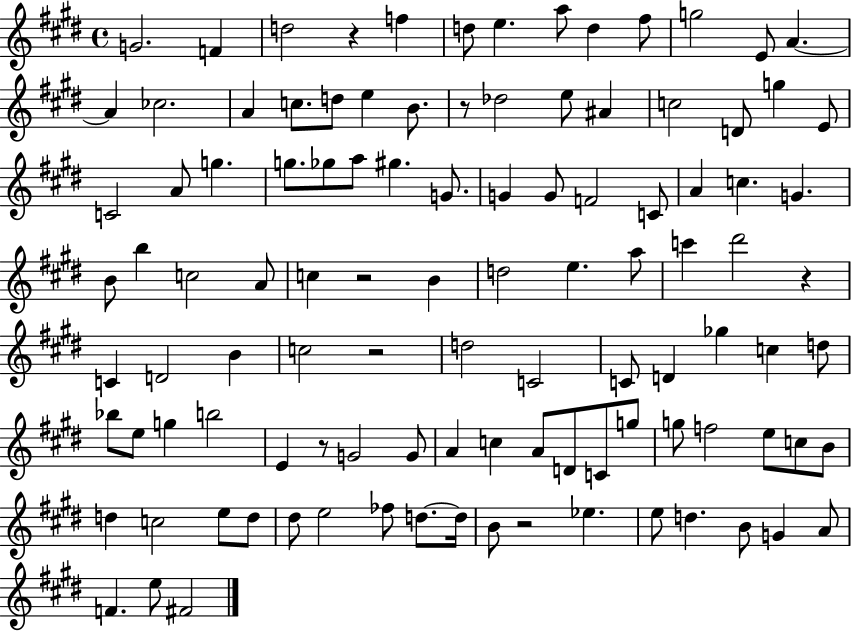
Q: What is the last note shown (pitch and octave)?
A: F#4